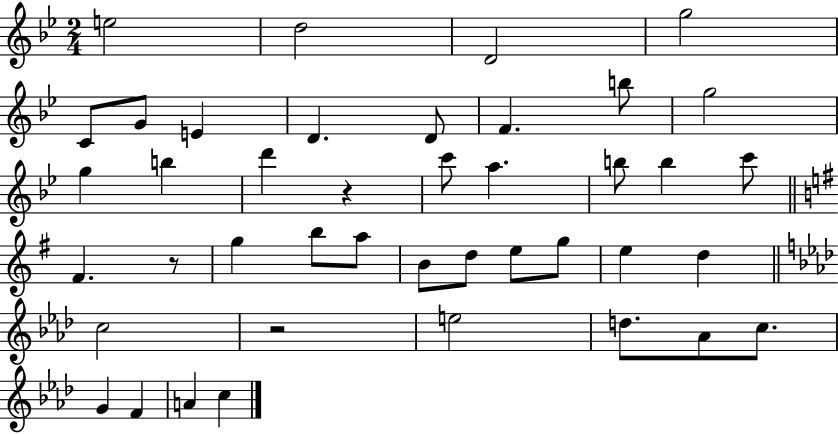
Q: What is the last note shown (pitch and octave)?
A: C5